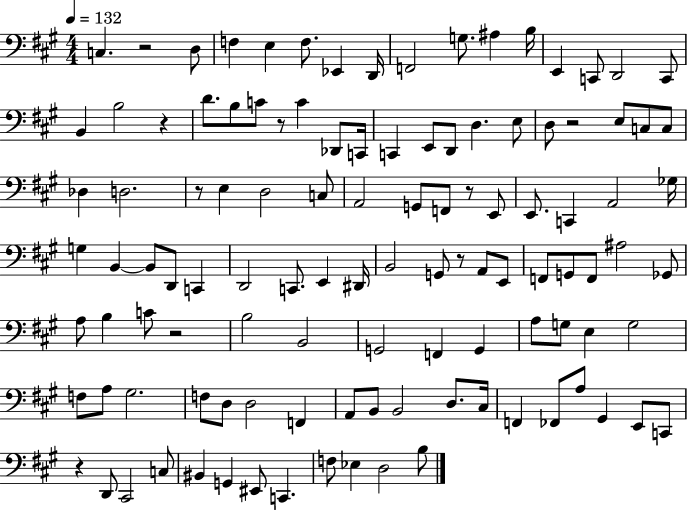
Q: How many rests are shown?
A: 9